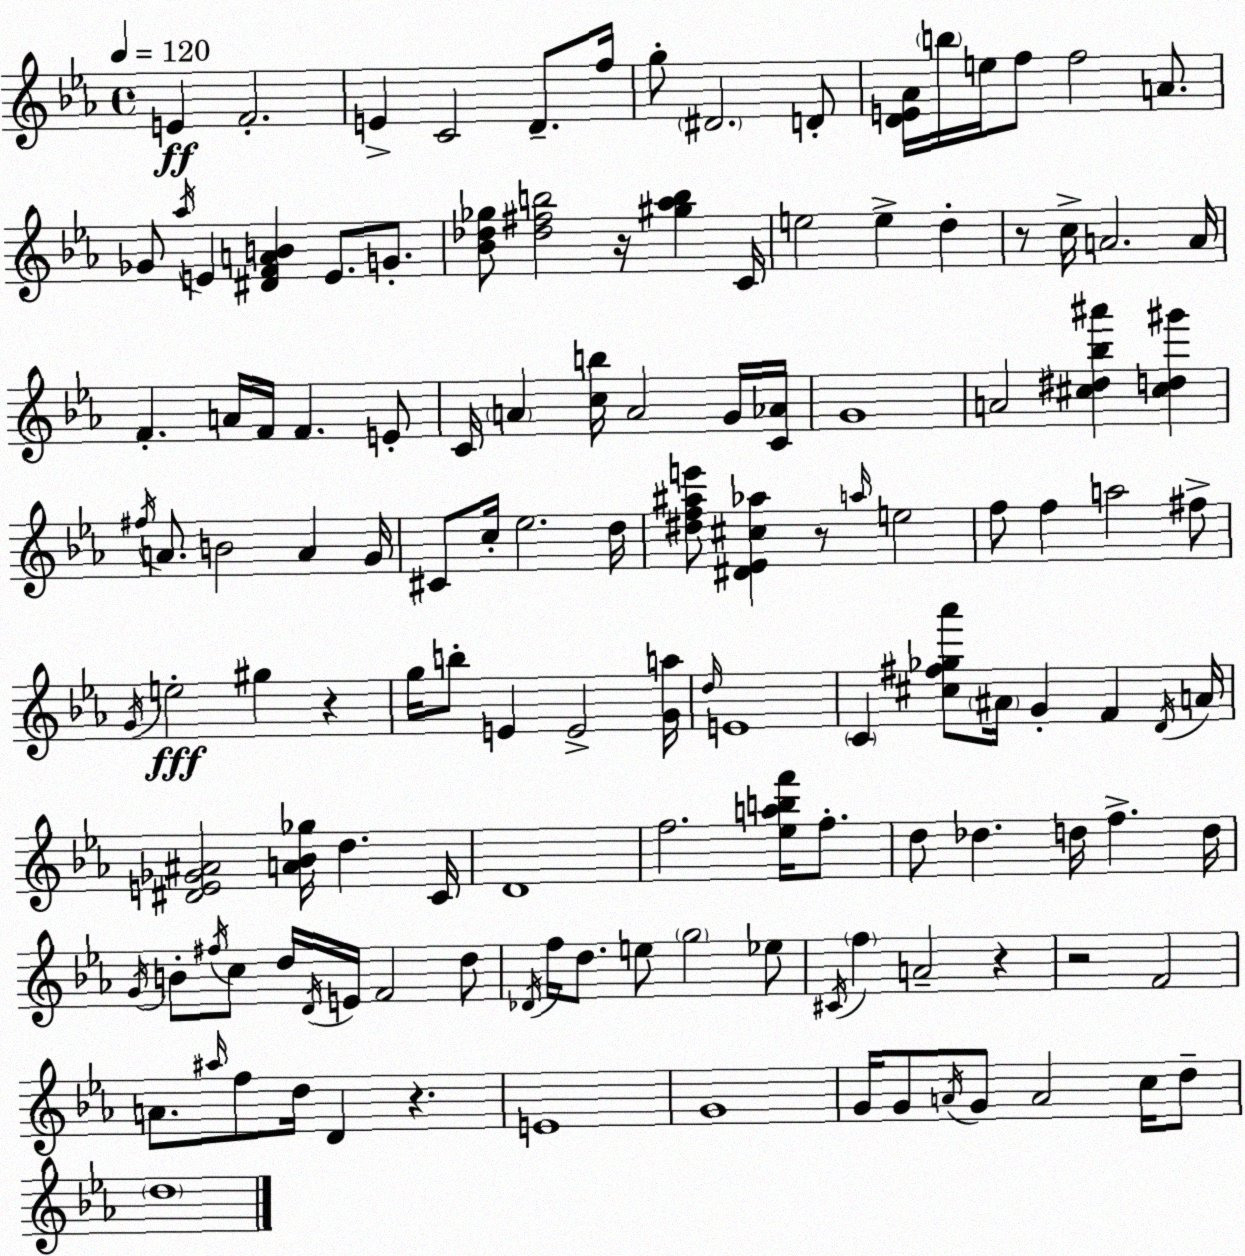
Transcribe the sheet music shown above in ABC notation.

X:1
T:
M:C
L:1/8
Q:1/4=120
K:Cm
!ff!=E2 .F6 | !accent!=E2 C4 !tenuto!D3/2 f/2 | .g ^D6 .=D | [D=EA]/2 =b/2 =e/2 f f4 =A3/2 |
_G {/a/2} =E2 [^DF=A=B]2 =E3/2 .=G3/2 | [B_d_g] [_d^f=b]4 z/2 [^ga=b]2 C/2 | =e4 !accent!=e2 .d2 | z !accent!c/2 =A6 =A/2 |
.F3 =A/2 F/2 F3 .=E | C/2 =A2 [c=b]/2 =A4 G/2 [C_A]/2 | G8 | =A4 [^c^db^a']2 [^c=d^g']2 |
{/^f/2} =A3/2 =B4 =A2 G/2 | ^C .=c/2 e6 d/2 | [^df^a=e'] [^D_E^c_a]2 z {=a/2} =e4 | f f2 =a4 !accent!^f |
{/G/2} !fff!.=e4 ^g2 z2 | g/2 .=b =E2 !accent!=E4 [G=a]/2 | {d/2} =E8 | C2 [^c^f_ga'] ^A/2 .=G2 =F2 {/D/2} =A/2 |
[^D=E_G^A]4 [=AB_g]/2 =d3 C/2 | D8 | f6 [e=a=bf']/2 .f3/2 | d _d3 =d/2 !accent!f3 =d/2 |
{/G/2} .=B {/^f/2} c d/2 {/D/2} =E/2 =F4 d | {/_D/2} f/2 =d3/2 =e g4 _e | {/^C/2} f2 !tenuto!=A4 z2 | z4 F4 |
=A3/2 {^a/2} f d/2 D2 z3 | =E8 | G8 | G/2 G {/=A/2} G =A4 c/2 !tenuto!d |
d8 |]